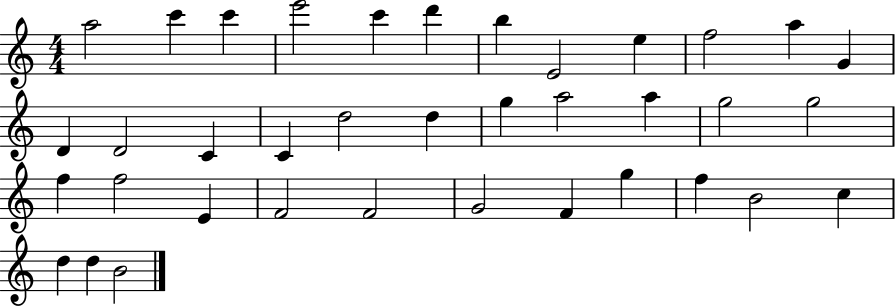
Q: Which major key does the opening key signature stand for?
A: C major